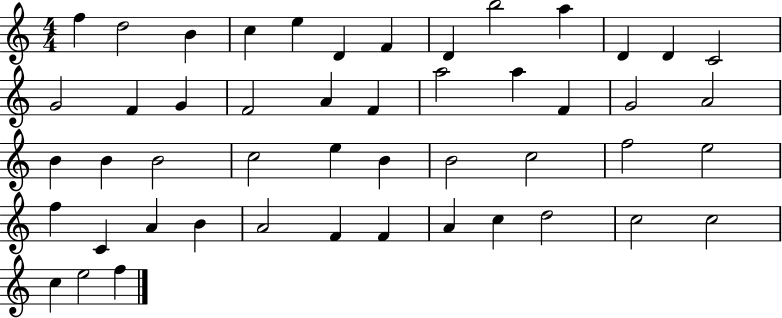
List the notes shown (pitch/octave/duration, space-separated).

F5/q D5/h B4/q C5/q E5/q D4/q F4/q D4/q B5/h A5/q D4/q D4/q C4/h G4/h F4/q G4/q F4/h A4/q F4/q A5/h A5/q F4/q G4/h A4/h B4/q B4/q B4/h C5/h E5/q B4/q B4/h C5/h F5/h E5/h F5/q C4/q A4/q B4/q A4/h F4/q F4/q A4/q C5/q D5/h C5/h C5/h C5/q E5/h F5/q